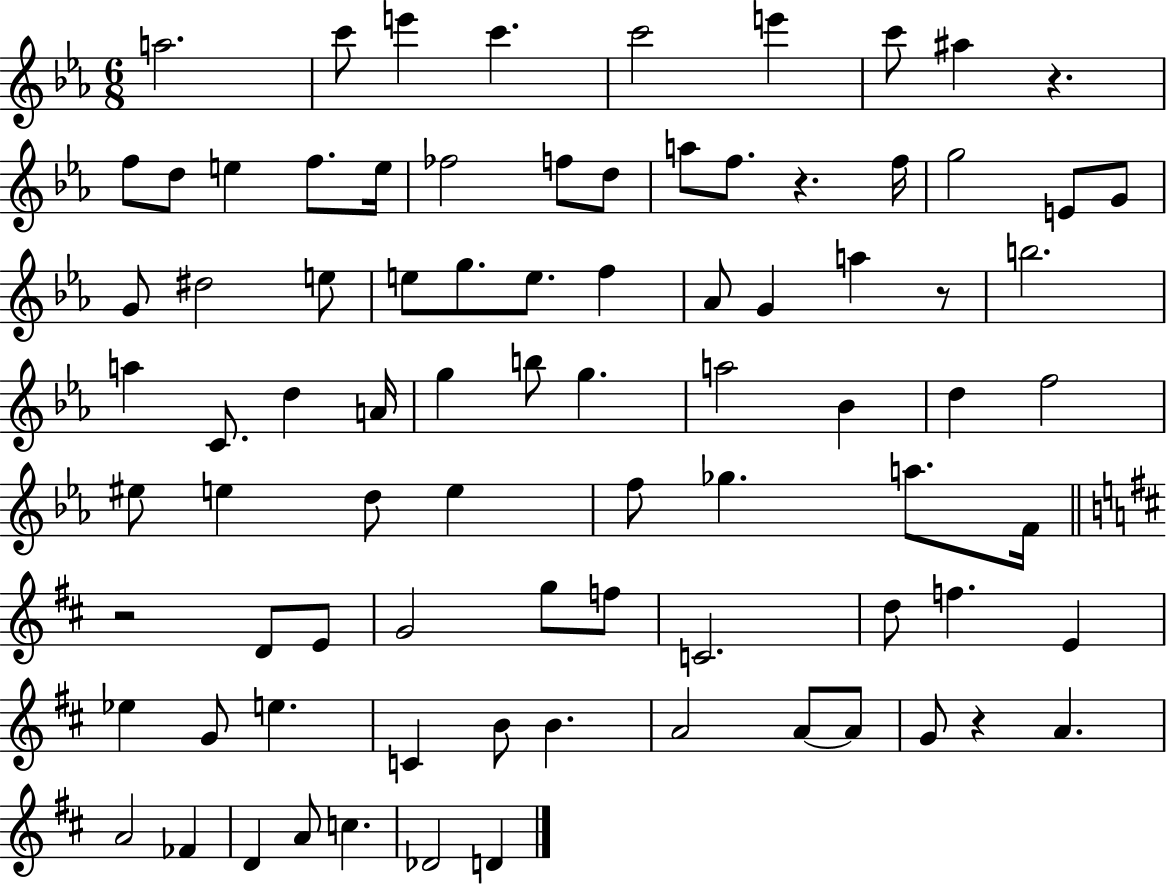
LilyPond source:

{
  \clef treble
  \numericTimeSignature
  \time 6/8
  \key ees \major
  a''2. | c'''8 e'''4 c'''4. | c'''2 e'''4 | c'''8 ais''4 r4. | \break f''8 d''8 e''4 f''8. e''16 | fes''2 f''8 d''8 | a''8 f''8. r4. f''16 | g''2 e'8 g'8 | \break g'8 dis''2 e''8 | e''8 g''8. e''8. f''4 | aes'8 g'4 a''4 r8 | b''2. | \break a''4 c'8. d''4 a'16 | g''4 b''8 g''4. | a''2 bes'4 | d''4 f''2 | \break eis''8 e''4 d''8 e''4 | f''8 ges''4. a''8. f'16 | \bar "||" \break \key d \major r2 d'8 e'8 | g'2 g''8 f''8 | c'2. | d''8 f''4. e'4 | \break ees''4 g'8 e''4. | c'4 b'8 b'4. | a'2 a'8~ a'8 | g'8 r4 a'4. | \break a'2 fes'4 | d'4 a'8 c''4. | des'2 d'4 | \bar "|."
}